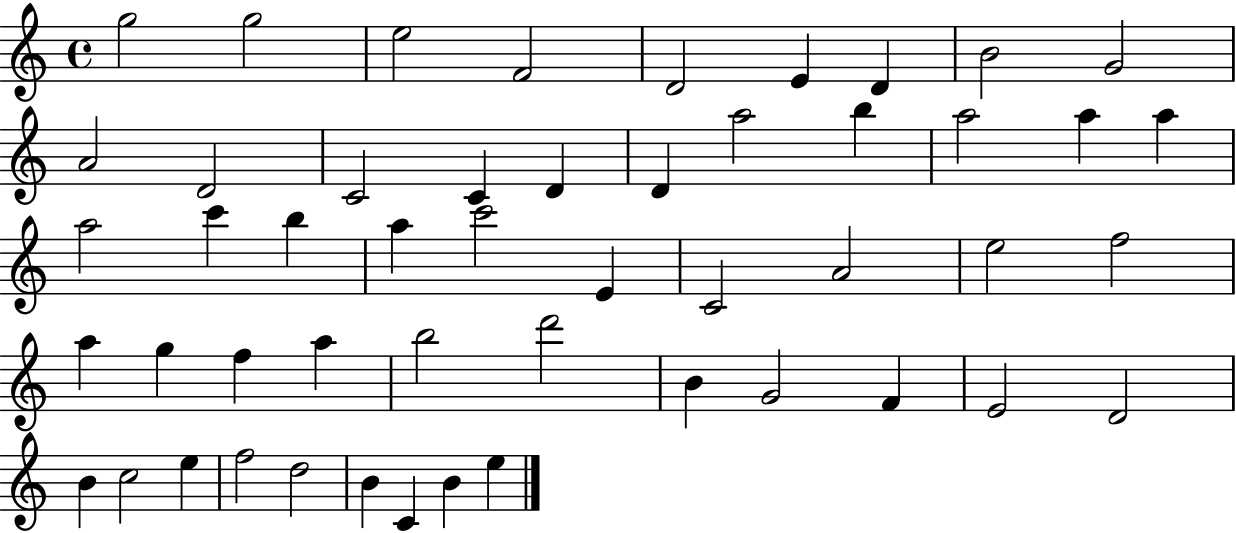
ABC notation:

X:1
T:
M:C
L:1/8
K:C
g4 g4 | e4 F4 | D4 E2 D2 | B4 G4 |
A4 D4 | C4 C2 D2 | D2 a4 b2 | a4 a2 a2 |
a4 c'2 b2 | a2 c'4 E2 | C4 A4 | e4 f4 |
a2 g2 f2 a2 | b4 d'4 | B2 G4 F2 | E4 D4 |
B2 c4 e2 | f4 d4 | B2 C2 B2 e2 |]